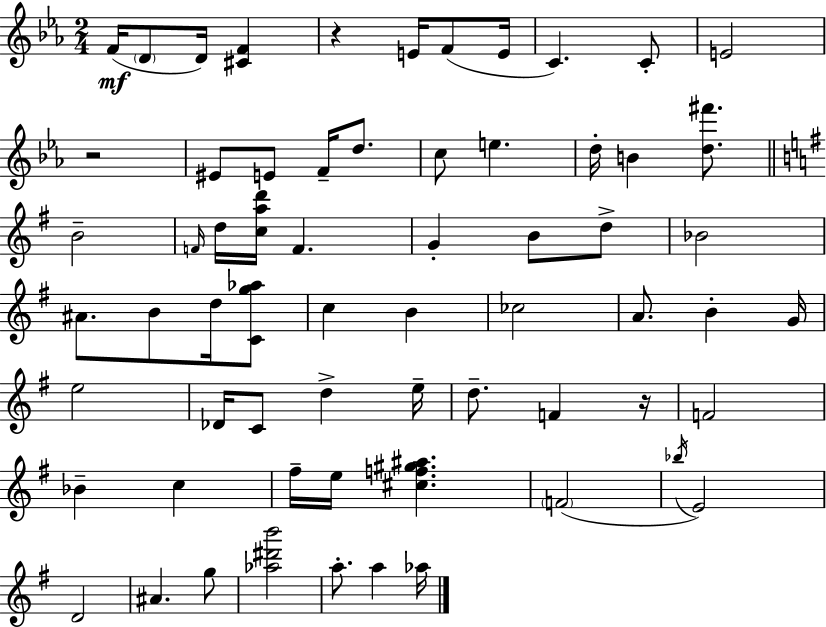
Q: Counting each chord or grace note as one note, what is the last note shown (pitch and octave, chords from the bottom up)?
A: Ab5